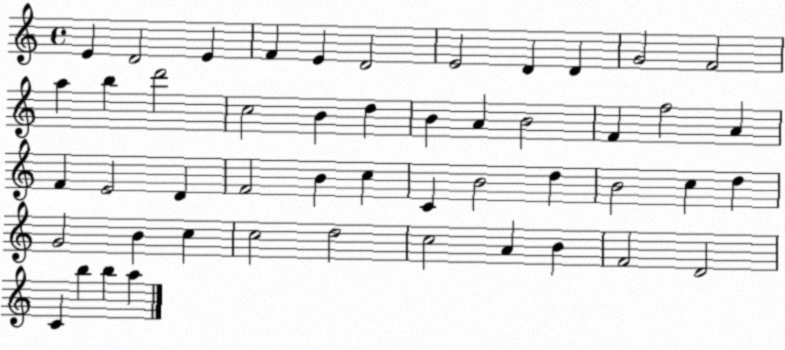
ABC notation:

X:1
T:
M:C
L:1/8
K:C
E2 D4 E2 | F2 E2 D4 | E4 D2 D2 | G4 F4 |
a2 b2 d'4 | c4 B2 d2 | B2 A2 B4 | F2 f4 A2 |
F2 E4 D2 | F4 B2 c2 | C2 B4 d2 | B4 c2 d2 |
G4 B2 c2 | c4 d4 | c4 A2 B2 | F4 D4 |
C2 b2 b2 a2 |]